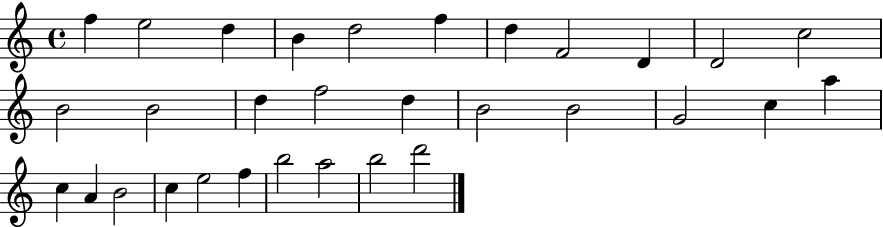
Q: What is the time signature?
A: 4/4